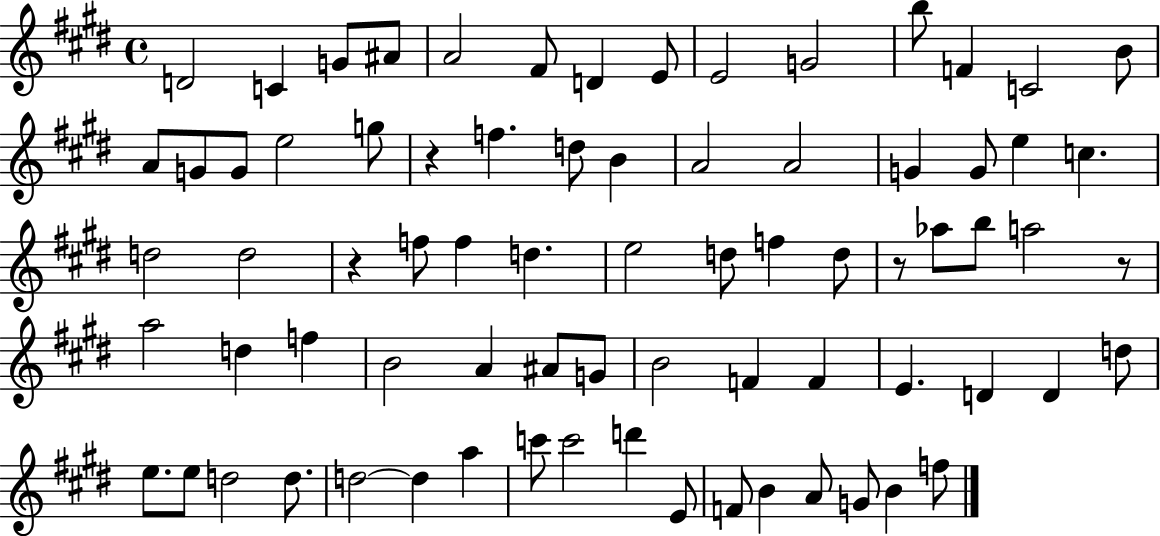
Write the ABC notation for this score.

X:1
T:
M:C
L:1/8
K:E
=D4 =C2 =G ^A | A4 F =D2 E | E4 =G4 | b =F2 =C4 B |
A =G =G e4 =g | z2 =f3 =d B2 | A4 A4 | =G2 =G e2 =c3 |
=d4 =d4 | z2 =f =f2 =d3 | e4 =d =f2 =d | z _a b =a4 z |
a4 =d2 =f2 | B4 A2 ^A =G | B4 =F2 =F2 | E3 =D2 =D2 =d |
e3/2 e =d4 =d3/2 | =d4- =d2 a2 | =c' =c'4 =d'2 E | =F B2 A =G B2 =f |]